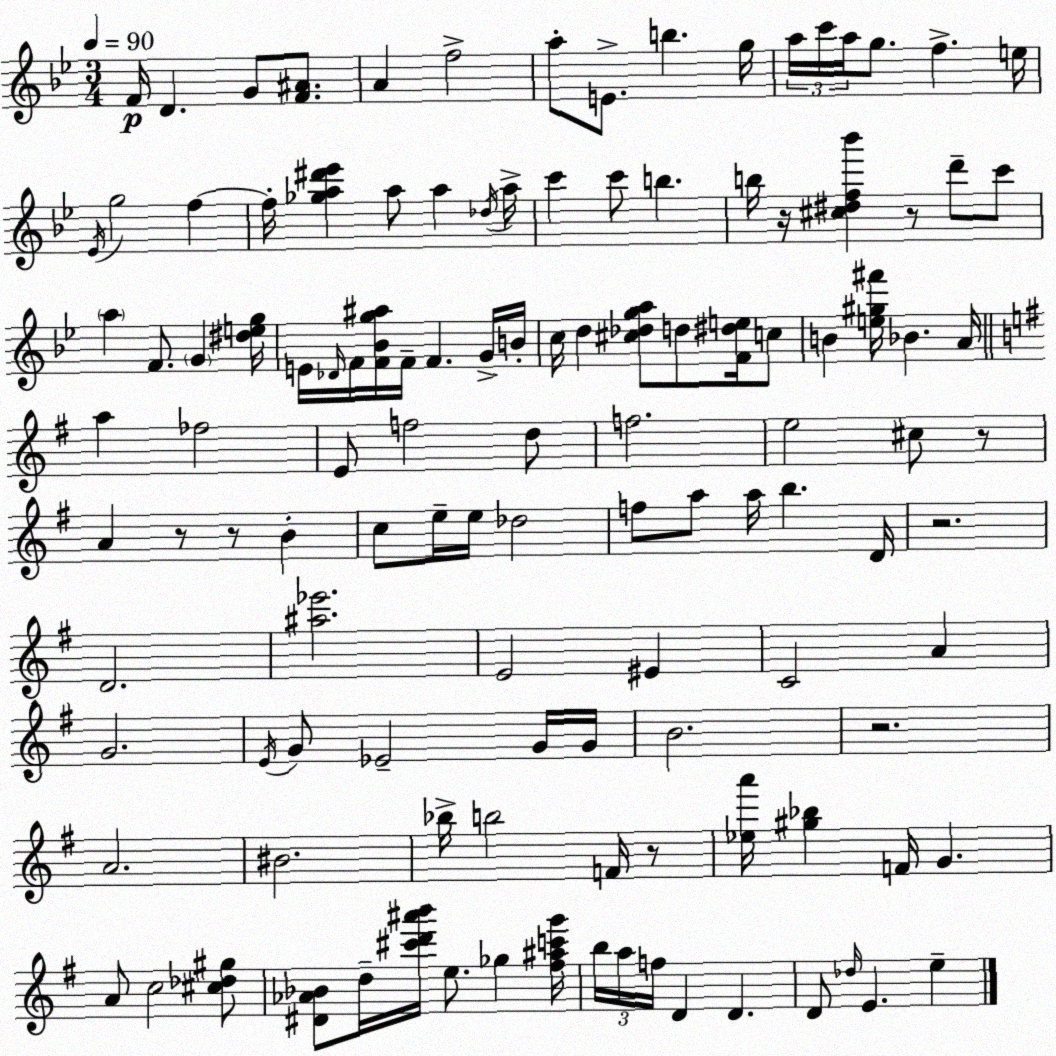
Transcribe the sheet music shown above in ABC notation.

X:1
T:
M:3/4
L:1/8
Q:1/4=90
K:Gm
!p!F/2 D3 G [F^A]3/2 | A2 !accent!f4 | .a !accent!=E3/2 =b3 g/2 | (3a/2 c'/2 a/2 g3/2 !accent!f3 =e/2 |
{/E/2} g4 f2- | .f/2 [_ga^d'e']2 a a2 {/_d/2} !accent!a/2 | c'2 c' =b3 | =b/2 z/2 [^c^df_b']2 z !tenuto!=d' =c' |
a2 F3/2 G2 [^d=eg]/2 | =E/2 {_D/2} F/2 [FBg^a]/2 !tenuto!F/2 F3 !accent!G/2 .=B/2 | c/2 d2 [^c_dga] =d [F^d=e]/2 =c | =B2 [=e^g^f']/2 _B3 A/2 ||
K:G
a2 _f4 | E =f4 d | =f6 | e4 ^c z |
A2 z z .B2 | c !tenuto!e/2 e/2 _d4 | =f a a/2 b3 D/2 | z6 |
D6 | [^a_e']6 | E4 ^E2 | C4 A2 |
G6 | {/E/2} G !tenuto!_E4 G/2 G/2 | B6 | z6 |
A6 | ^B6 | !accent!_b/2 =b4 =F/2 z | [_ea']/2 [^g_b]2 =F/2 =G3 |
A c4 [^c_d^g] | [^D_A_B] !tenuto!=d/2 [^c'=d'^a'=b']/2 e3/2 _g2 [f^a=c'=g']/2 | (3b/2 a/2 =f/2 D2 D3 | D {_d/2} E3 !tenuto!e2 |]